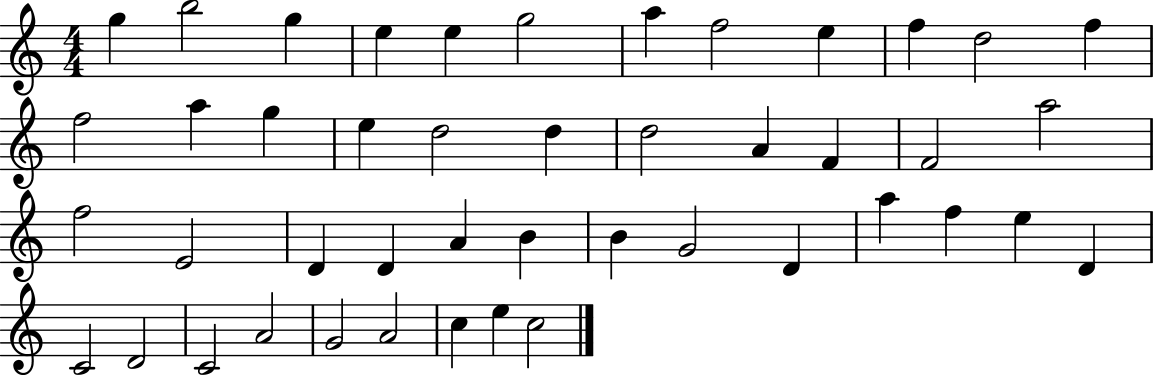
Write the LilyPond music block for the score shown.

{
  \clef treble
  \numericTimeSignature
  \time 4/4
  \key c \major
  g''4 b''2 g''4 | e''4 e''4 g''2 | a''4 f''2 e''4 | f''4 d''2 f''4 | \break f''2 a''4 g''4 | e''4 d''2 d''4 | d''2 a'4 f'4 | f'2 a''2 | \break f''2 e'2 | d'4 d'4 a'4 b'4 | b'4 g'2 d'4 | a''4 f''4 e''4 d'4 | \break c'2 d'2 | c'2 a'2 | g'2 a'2 | c''4 e''4 c''2 | \break \bar "|."
}